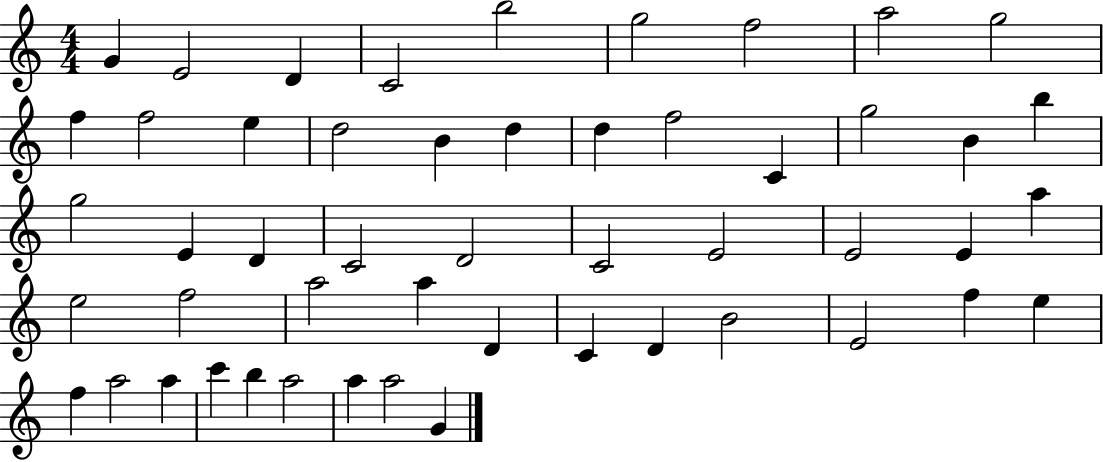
X:1
T:
M:4/4
L:1/8
K:C
G2 E4 D2 | C4 b4 | g4 f4 | a4 g4 |
f2 f4 e2 | d4 B2 d2 | d2 f4 C2 | g4 B2 b2 |
g4 E2 D2 | C4 D4 | C4 E4 | E4 E2 a2 |
e4 f4 | a4 a2 D2 | C2 D2 B4 | E4 f2 e2 |
f2 a4 a2 | c'2 b2 a4 | a2 a4 G2 |]